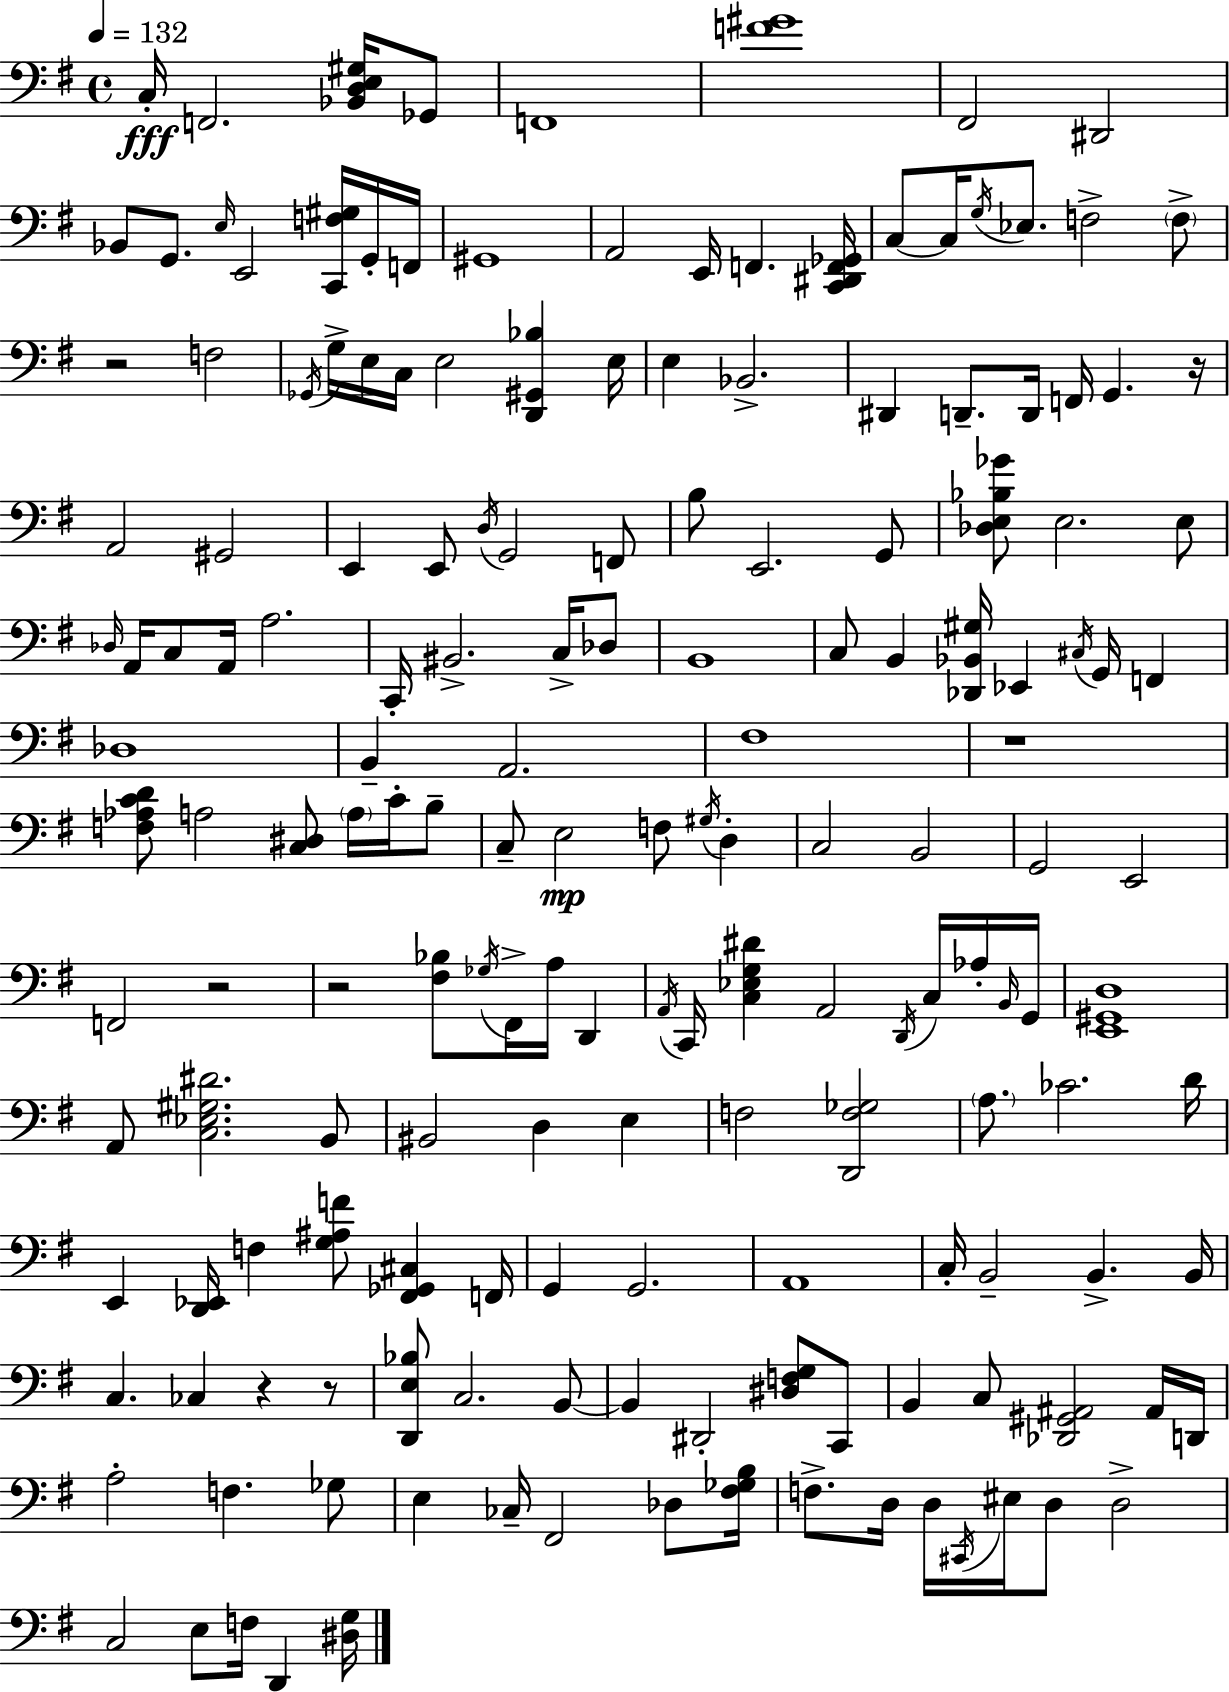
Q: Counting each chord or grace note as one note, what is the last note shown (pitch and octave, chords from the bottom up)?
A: [D#3,G3]